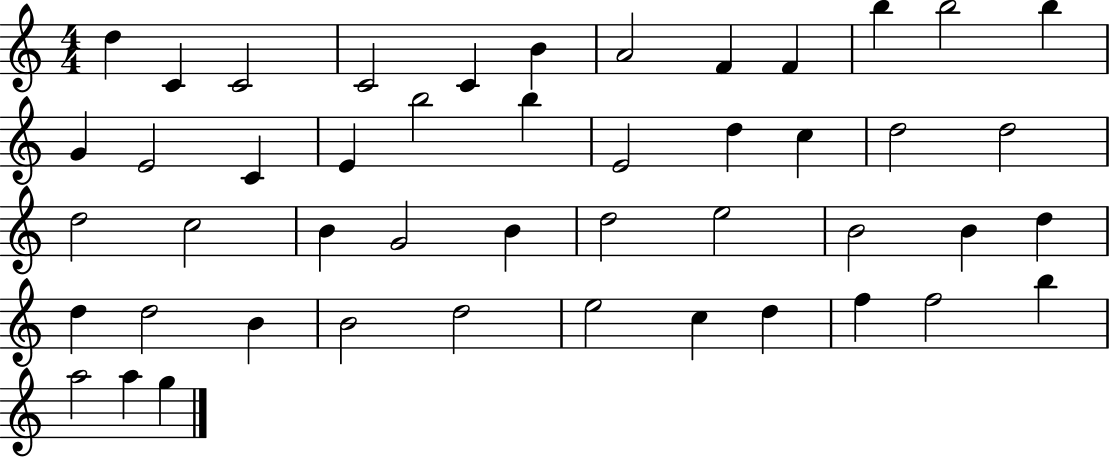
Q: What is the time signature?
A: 4/4